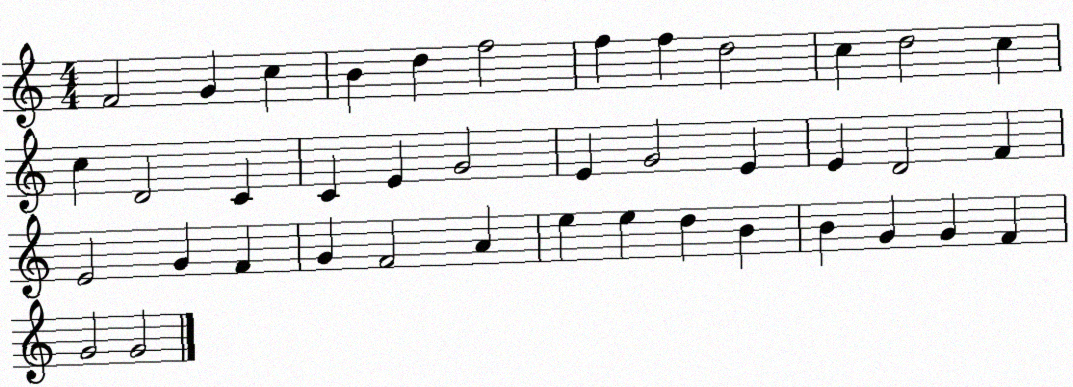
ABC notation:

X:1
T:
M:4/4
L:1/8
K:C
F4 G2 c2 | B2 d2 f4 | f2 f2 d4 | c2 d4 c2 |
c2 D4 C2 | C2 E2 G4 | E2 G4 E2 | E2 D4 F2 |
E4 G2 F2 | G2 F4 A2 | e2 e2 d2 B2 | B2 G2 G2 F2 |
G4 G4 |]